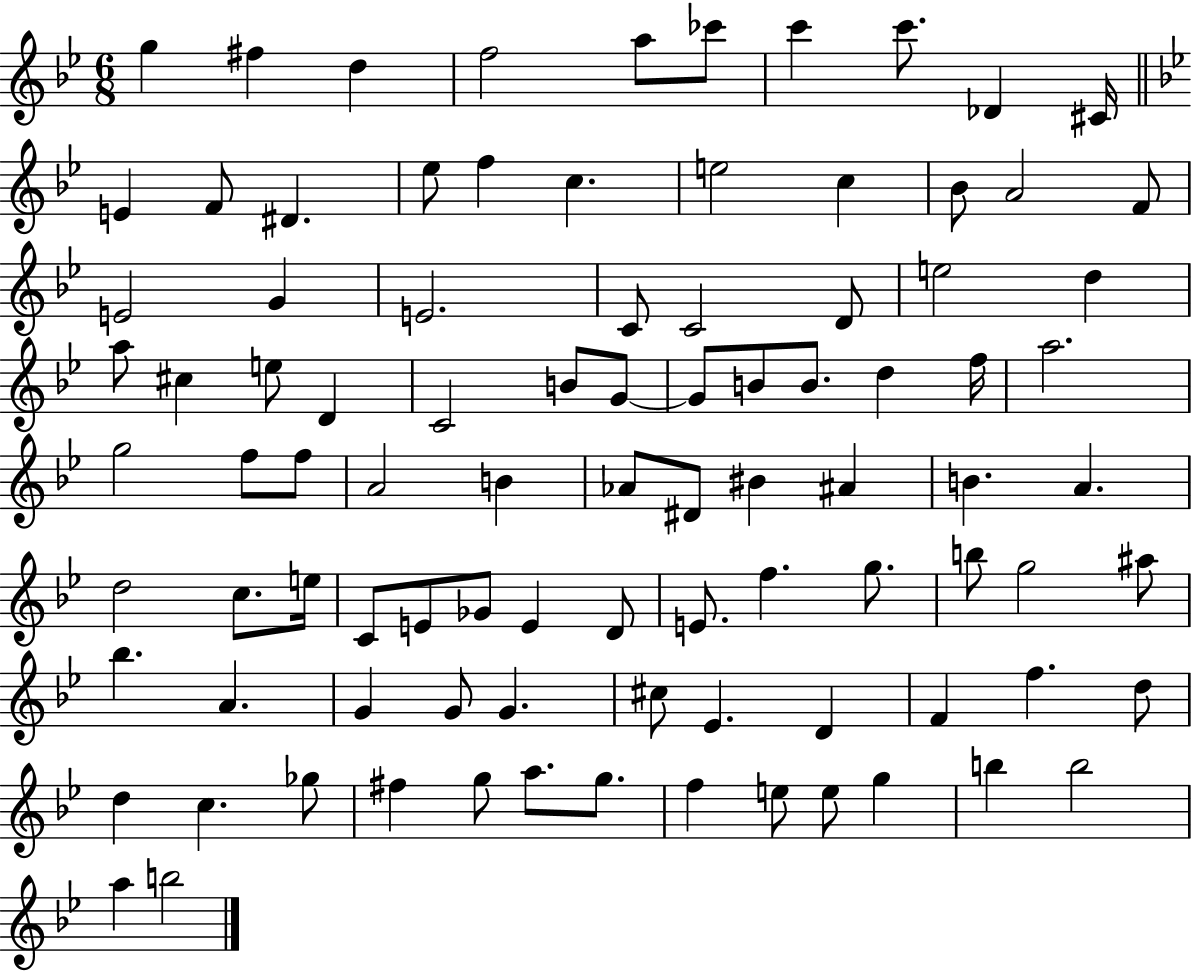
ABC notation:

X:1
T:
M:6/8
L:1/8
K:Bb
g2 ^f2 d2 | f4 a _c' | c'2 c'3/2 _D2 ^C/2 ||
K:Gm
=E2 F ^D3 | e f2 c3 | =e4 c2 | B A4 F |
=E4 G2 | =E6 | C C4 D | =e4 d2 |
a ^c2 =e D2 | C4 =B G- | G =B =B3/2 d2 f/2 | a6 |
g4 f f | A4 =B2 | _A ^D ^B2 ^A2 | =B3 A3 |
d4 c3/2 =e/2 | C =E _G =E2 D | =E3/2 f3 g3/2 | =b g4 ^a |
b3 A3 | G2 G G3 | ^c E3 D2 | F2 f3 d |
d2 c3 _g | ^f2 g a3/2 g3/2 | f2 =e =e g2 | =b2 =b4 |
a2 =b4 |]